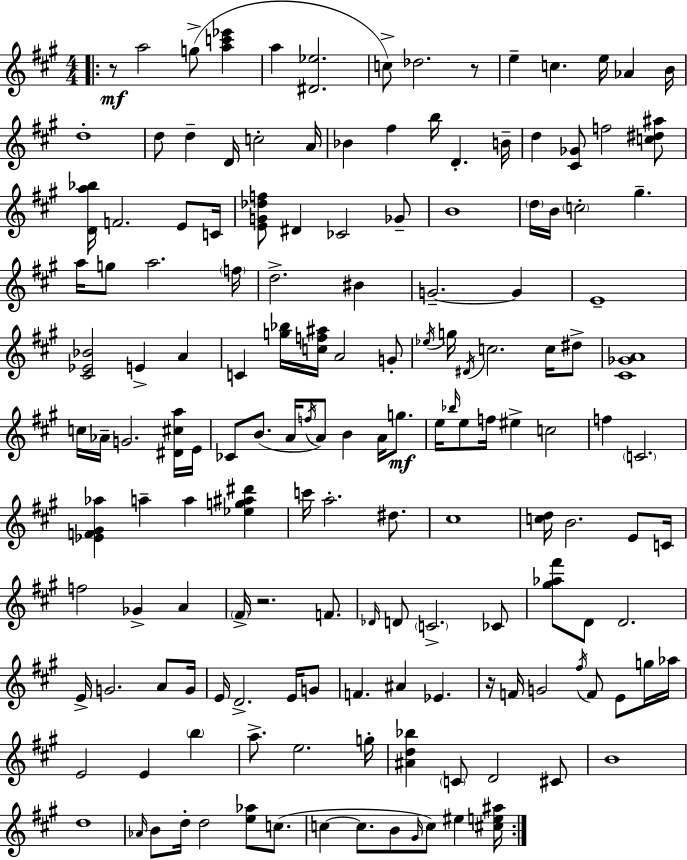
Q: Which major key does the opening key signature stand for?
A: A major